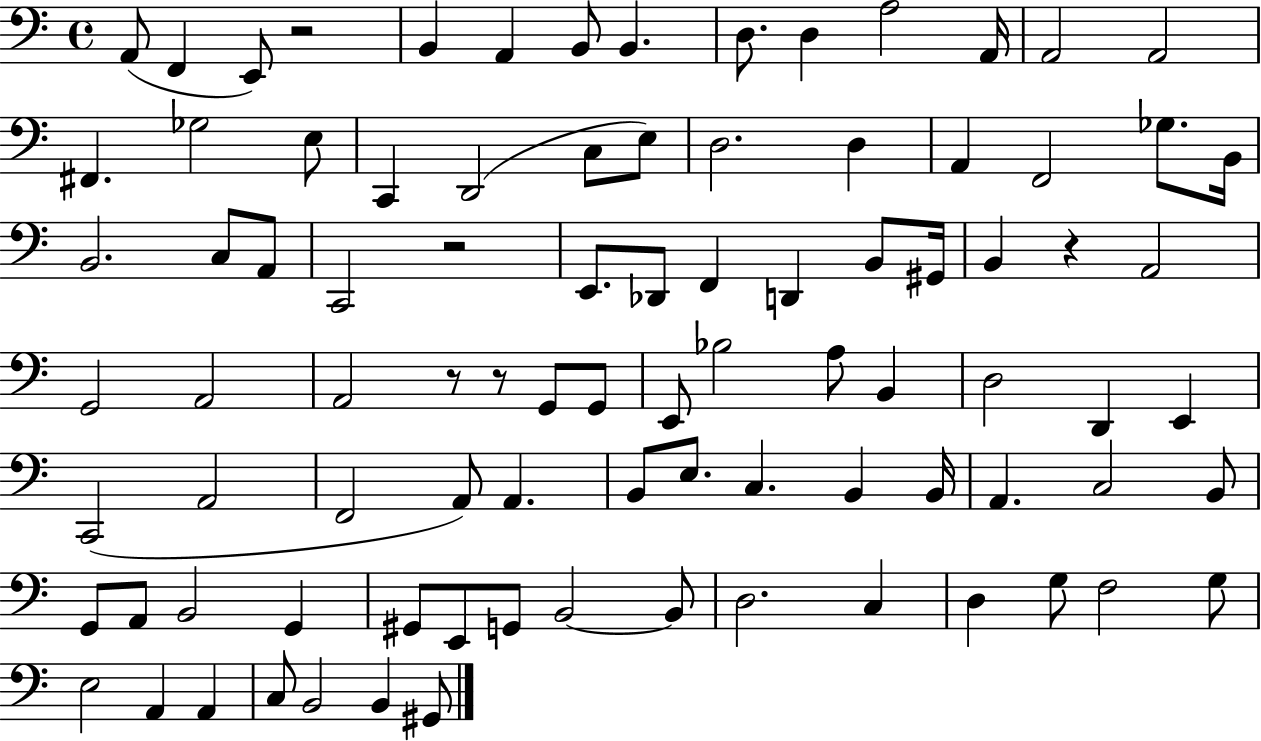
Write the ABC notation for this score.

X:1
T:
M:C
L:1/8
K:C clef=bass
(A,, F,,2 E,,) z4 | B,,2 A,,2 B,, B,,3 | D,3/2 D,2 A,4 A,,/2 | A,,4 A,,4 |
^F,,3 _G,4 E, | C,,2 (D,,4 C, E,) | D,6 D,2 | A,,2 F,,4 _G,3/2 B,,/2 |
B,,6 C, A,, | C,,4 z4 | E,,3/2 _D,, F,,2 =D,,2 B,, ^G,,/2 | B,,2 z2 A,,4 |
G,,4 A,,4 | A,,4 z z G,, G,, | E,, _B,4 A, =B,,2 | D,4 D,,2 E,,2 |
(C,,4 A,,4 | F,,4 A,,) A,,3 | B,, E,3/2 C,3 B,,2 B,,/2 | A,,3 C,4 B,, |
G,, A,, B,,4 G,,2 | ^G,, E,, =G,, B,,4- B,, | D,6 C,2 | D,2 G, F,4 G, |
E,4 A,,2 A,,2 | C, B,,4 B,,2 ^G,, |]